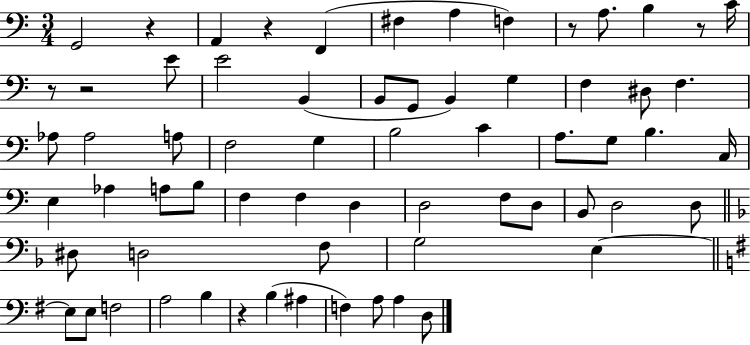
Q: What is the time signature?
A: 3/4